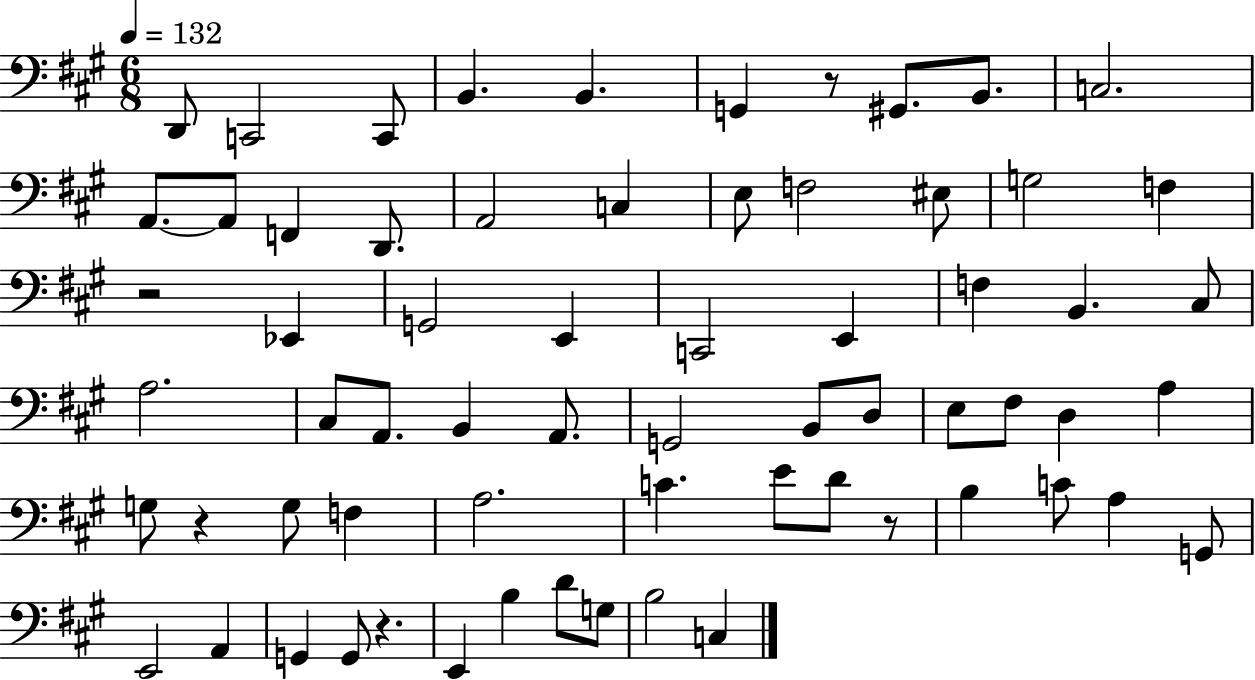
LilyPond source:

{
  \clef bass
  \numericTimeSignature
  \time 6/8
  \key a \major
  \tempo 4 = 132
  d,8 c,2 c,8 | b,4. b,4. | g,4 r8 gis,8. b,8. | c2. | \break a,8.~ a,8 f,4 d,8. | a,2 c4 | e8 f2 eis8 | g2 f4 | \break r2 ees,4 | g,2 e,4 | c,2 e,4 | f4 b,4. cis8 | \break a2. | cis8 a,8. b,4 a,8. | g,2 b,8 d8 | e8 fis8 d4 a4 | \break g8 r4 g8 f4 | a2. | c'4. e'8 d'8 r8 | b4 c'8 a4 g,8 | \break e,2 a,4 | g,4 g,8 r4. | e,4 b4 d'8 g8 | b2 c4 | \break \bar "|."
}